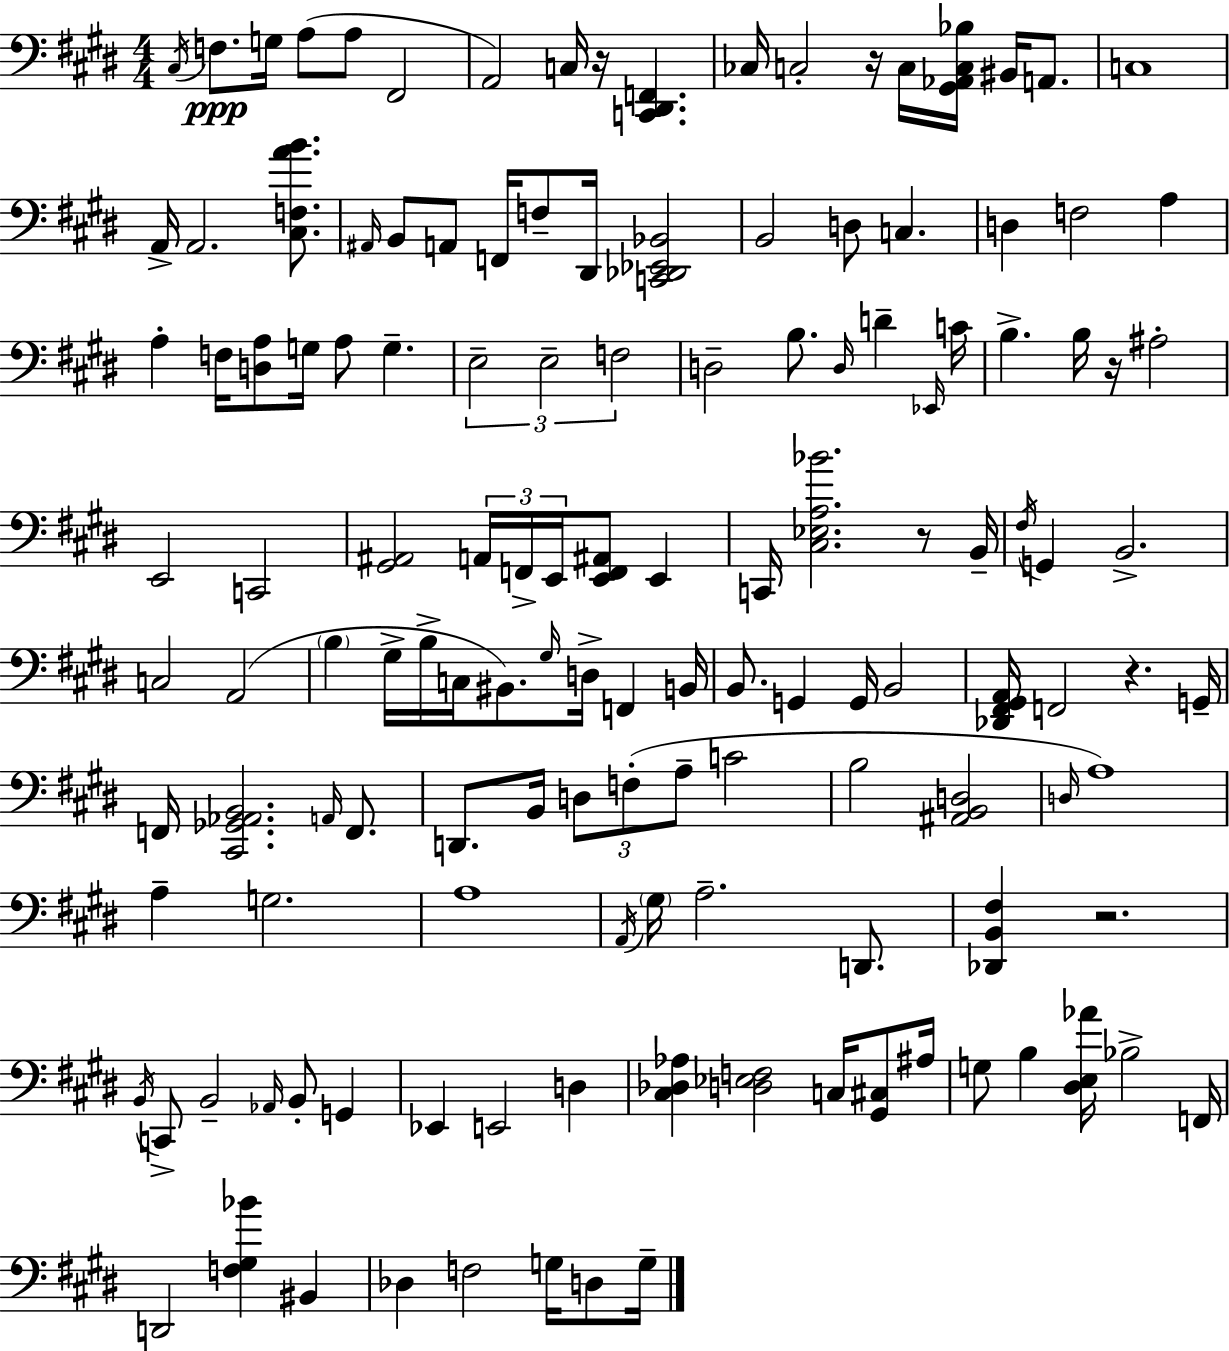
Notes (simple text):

{C#3/s} F3/e. G3/s A3/e A3/e F#2/h A2/h C3/s R/s [C2,D#2,F2]/q. Cb3/s C3/h R/s C3/s [G#2,Ab2,C3,Bb3]/s B#2/s A2/e. C3/w A2/s A2/h. [C#3,F3,A4,B4]/e. {A#2/s} B2/e A2/e F2/s F3/e D#2/s [C2,Db2,Eb2,Bb2]/h B2/h D3/e C3/q. D3/q F3/h A3/q A3/q F3/s [D3,A3]/e G3/s A3/e G3/q. 3(E3/h E3/h F3/h) D3/h B3/e. {D3/s} D4/q {Eb2/s} C4/s B3/q. B3/s R/s A#3/h E2/h C2/h [G#2,A#2]/h 3(A2/s F2/s E2/s) [E2,F2,A#2]/e E2/q C2/s [C#3,Eb3,A3,Bb4]/h. R/e B2/s {F#3/s} G2/q B2/h. C3/h A2/h B3/q G#3/s B3/s C3/s B#2/e. {G#3/s} D3/s F2/q B2/s B2/e. G2/q G2/s B2/h [Db2,F#2,G#2,A2]/s F2/h R/q. G2/s F2/s [C#2,Gb2,Ab2,B2]/h. {A2/s} F2/e. D2/e. B2/s 3(D3/e F3/e A3/e) C4/h B3/h [A#2,B2,D3]/h {D3/s} A3/w A3/q G3/h. A3/w {A2/s} G#3/s A3/h. D2/e. [Db2,B2,F#3]/q R/h. {B2/s} C2/e B2/h {Ab2/s} B2/e G2/q Eb2/q E2/h D3/q [C#3,Db3,Ab3]/q [D3,Eb3,F3]/h C3/s [G#2,C#3]/e A#3/s G3/e B3/q [D#3,E3,Ab4]/s Bb3/h F2/s D2/h [F3,G#3,Bb4]/q B#2/q Db3/q F3/h G3/s D3/e G3/s